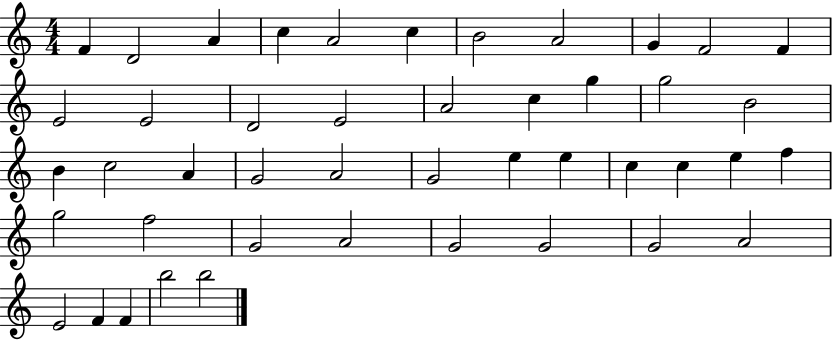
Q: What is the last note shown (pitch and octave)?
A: B5